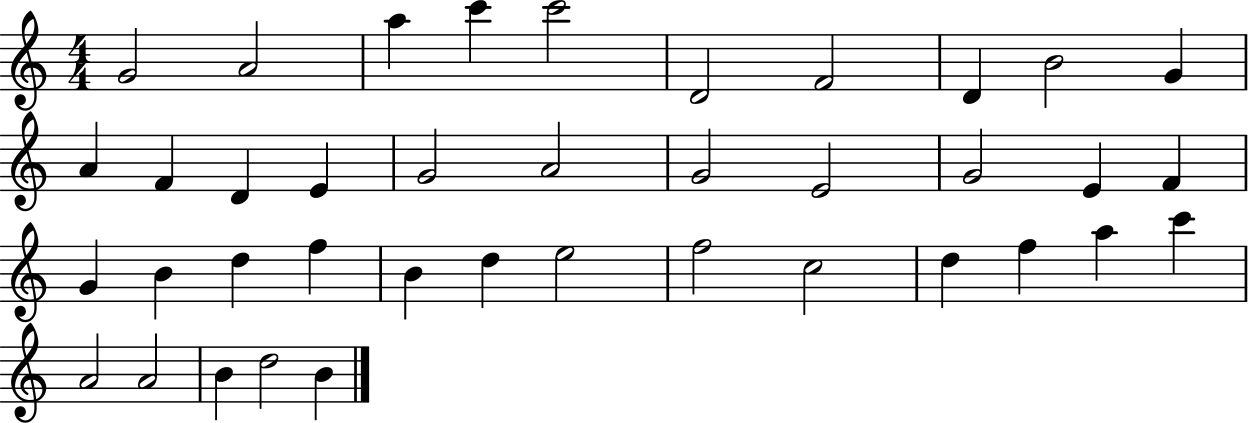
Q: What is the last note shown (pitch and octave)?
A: B4